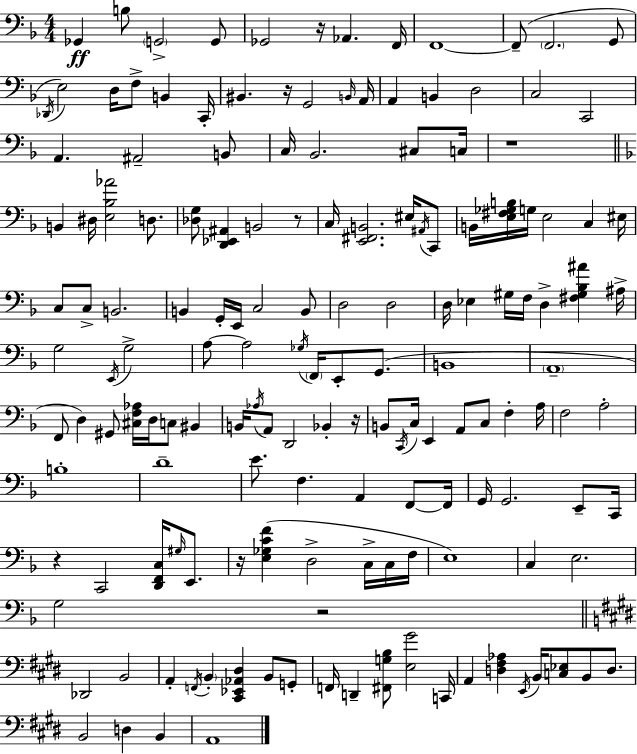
{
  \clef bass
  \numericTimeSignature
  \time 4/4
  \key f \major
  ges,4\ff b8 \parenthesize g,2-> g,8 | ges,2 r16 aes,4. f,16 | f,1~ | f,8--( \parenthesize f,2. g,8 | \break \acciaccatura { des,16 }) e2 d16 f8-> b,4 c,16-. | bis,4. r16 g,2 \grace { b,16 } a,16 | a,4 b,4 d2 | c2 c,2 | \break a,4. ais,2-- b,8 | c16 bes,2. cis8 c16 | r1 | \bar "||" \break \key f \major b,4 dis16 <e bes aes'>2 d8. | <des g>8 <d, ees, ais,>4 b,2 r8 | c16 <e, fis, b,>2. eis16 \acciaccatura { ais,16 } c,8 | b,16 <e fis ges b>16 g16 e2 c4 eis16 | \break c8 c8-> b,2. | b,4 g,16-. e,16 c2 b,8 | d2 d2 | d16 ees4 gis16 f16 d4-> <fis gis bes ais'>4 ais16-> | \break g2 \acciaccatura { e,16 } g2-> | a8~ a2 \acciaccatura { ges16 } \parenthesize f,16 e,8-. g,8.( | b,1 | \parenthesize a,1-- | \break f,8 d4) gis,8 <cis f aes>16 d16 c8 bis,4 | b,16 \acciaccatura { aes16 } a,8 d,2 bes,4-. r16 | b,8 \acciaccatura { c,16 } c16 e,4 a,8 c8 f4-. a16 | f2 a2-. | \break b1-. | d'1-- | e'8. f4. a,4 f,8~ f,16 | g,16 g,2. e,8-- c,16 | \break r4 c,2 <d, f, c>16 \grace { gis16 } e,8. | r16 <e ges c' f'>4( d2-> c16-> c16 f16 | e1) | c4 e2. | \break g2 r2 | \bar "||" \break \key e \major des,2 b,2 | a,4-. \acciaccatura { f,16 } \parenthesize b,4-. <cis, ees, aes, dis>4 b,8 g,8-. | f,16 d,4-- <fis, g b>8 <e gis'>2 c,16 | a,4 <d fis aes>4 \acciaccatura { e,16 } b,16 <c ees>8 b,8 d8. | \break b,2 d4 b,4 | a,1 | \bar "|."
}